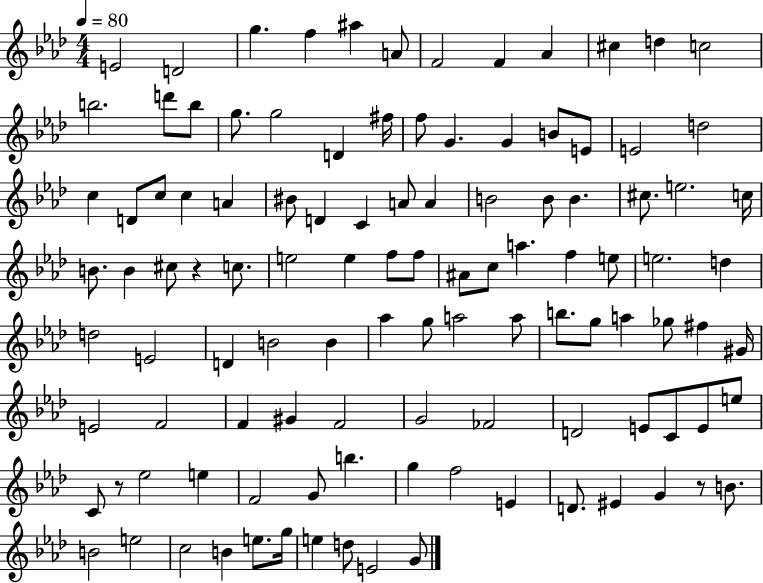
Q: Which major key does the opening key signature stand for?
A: Ab major